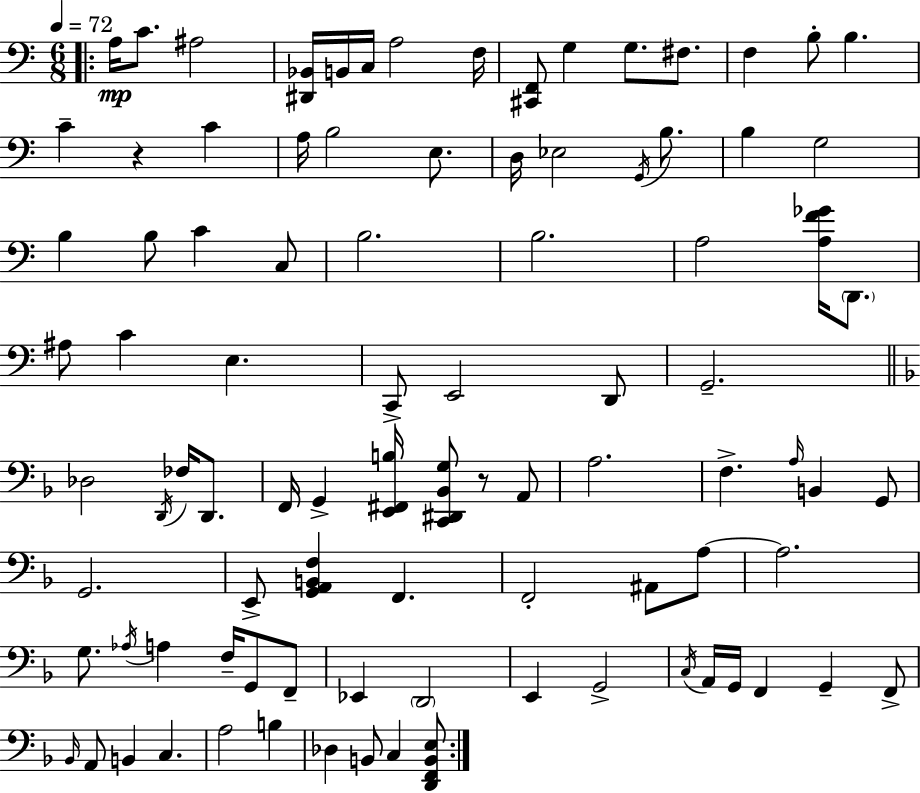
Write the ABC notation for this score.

X:1
T:
M:6/8
L:1/8
Q:1/4=72
K:Am clef=bass
|: !mp!A,/2 C3/2 ^A,4 | [^D,,_B,,]/2 =B,,/2 C,/2 A,4 F,/2 | [^C,,F,,] G,2 G,3/2 ^F,3/2 | F,2 .B, B,3 |
!tenuto!C2 z2 C2 | A,/2 B,4 E,3/2 | D,/2 _E,4 {/G,,/2} B,3/2 | B,2 G,4 |
B,2 B, C2 C, | B,6 | B,6 | A,4 [A,F_G]/2 D,,3/2 |
^A, C2 E,3 | !accent!C,, E,,4 D,, | !tenuto!G,,6 ||
K:F clef=bass
_D,4 {/=D,,/2} _F,/2 =D,,3/2 | F,,/2 !accent!G,,2 [E,,^F,,=B,]/2 [C,,^D,,_B,,G,] z A,, | A,6 | !accent!F,3 {A,/2} =B,,2 G,, |
G,,6 | !accent!E,, [G,,A,,=B,,F,]2 F,,3 | .F,,4 ^A,, =A,- | A,6 |
G,3/2 {/_A,/2} =A,2 !tenuto!F,/2 G,, !tenuto!F,, | _E,,2 D,,4 | E,,2 !accent!G,,4 | {/C,/2} A,,/2 G,,/2 F,,2 !tenuto!G,,2 !accent!F,, |
{B,,/2} A,, =B,,2 C,3 | A,4 =B,2 | _D,2 =B,, C,2 [=D,,F,,=B,,E,] :|